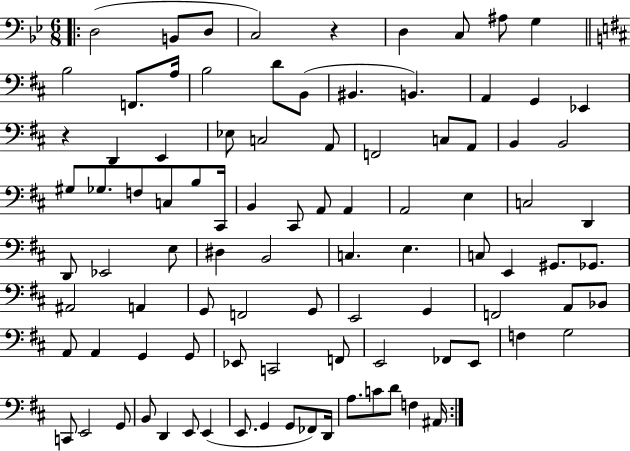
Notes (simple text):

D3/h B2/e D3/e C3/h R/q D3/q C3/e A#3/e G3/q B3/h F2/e. A3/s B3/h D4/e B2/e B#2/q. B2/q. A2/q G2/q Eb2/q R/q D2/q E2/q Eb3/e C3/h A2/e F2/h C3/e A2/e B2/q B2/h G#3/e Gb3/e. F3/e C3/e B3/e C#2/s B2/q C#2/e A2/e A2/q A2/h E3/q C3/h D2/q D2/e Eb2/h E3/e D#3/q B2/h C3/q. E3/q. C3/e E2/q G#2/e. Gb2/e. A#2/h A2/q G2/e F2/h G2/e E2/h G2/q F2/h A2/e Bb2/e A2/e A2/q G2/q G2/e Eb2/e C2/h F2/e E2/h Fb2/e E2/e F3/q G3/h C2/e E2/h G2/e B2/e D2/q E2/e E2/q E2/e. G2/q G2/e Fb2/e D2/s A3/e. C4/e D4/e F3/q A#2/s